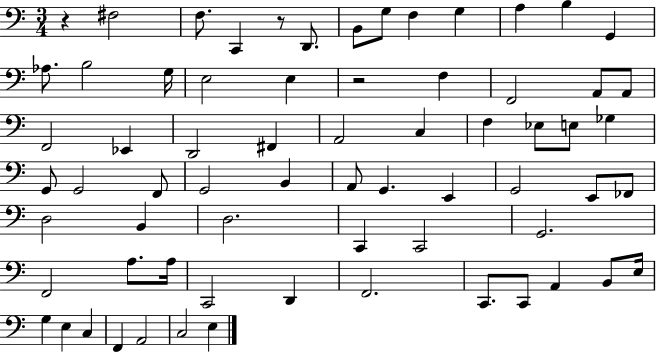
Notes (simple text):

R/q F#3/h F3/e. C2/q R/e D2/e. B2/e G3/e F3/q G3/q A3/q B3/q G2/q Ab3/e. B3/h G3/s E3/h E3/q R/h F3/q F2/h A2/e A2/e F2/h Eb2/q D2/h F#2/q A2/h C3/q F3/q Eb3/e E3/e Gb3/q G2/e G2/h F2/e G2/h B2/q A2/e G2/q. E2/q G2/h E2/e Fb2/e D3/h B2/q D3/h. C2/q C2/h G2/h. F2/h A3/e. A3/s C2/h D2/q F2/h. C2/e. C2/e A2/q B2/e E3/s G3/q E3/q C3/q F2/q A2/h C3/h E3/q